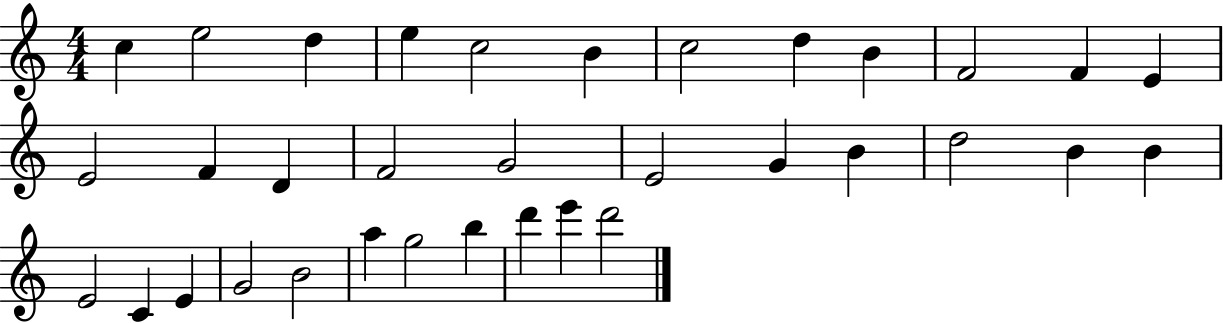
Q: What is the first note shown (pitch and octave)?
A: C5